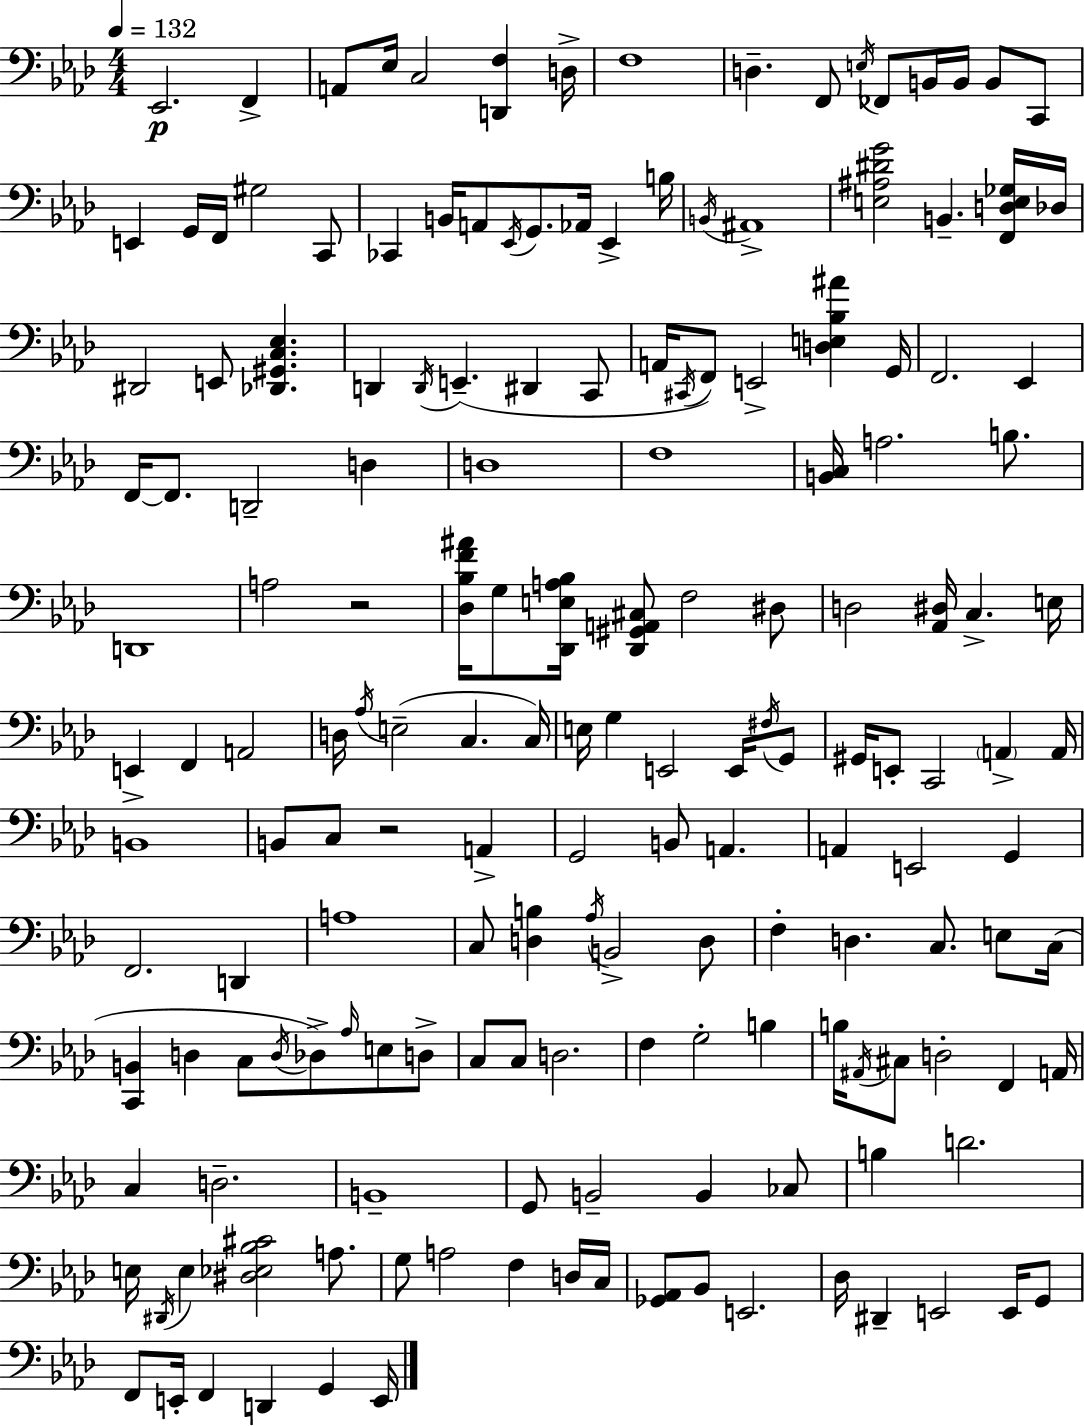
{
  \clef bass
  \numericTimeSignature
  \time 4/4
  \key aes \major
  \tempo 4 = 132
  ees,2.\p f,4-> | a,8 ees16 c2 <d, f>4 d16-> | f1 | d4.-- f,8 \acciaccatura { e16 } fes,8 b,16 b,16 b,8 c,8 | \break e,4 g,16 f,16 gis2 c,8 | ces,4 b,16 a,8 \acciaccatura { ees,16 } g,8. aes,16 ees,4-> b16 | \acciaccatura { b,16 } ais,1-> | <e ais dis' g'>2 b,4.-- <f, d e ges>16 des16 | \break dis,2 e,8 <des, gis, c ees>4. | d,4 \acciaccatura { d,16 } e,4.--( dis,4 c,8 | a,16 \acciaccatura { cis,16 } f,8) e,2-> <d e bes ais'>4 g,16 | f,2. ees,4 | \break f,16~ f,8. d,2-- d4 | d1 | f1 | <b, c>16 a2. b8. | \break d,1 | a2 r2 | <des bes f' ais'>16 g8 <des, e a bes>16 <des, gis, a, cis>8 f2 dis8 | d2 <aes, dis>16 c4.-> e16 | \break e,4-> f,4 a,2 | d16 \acciaccatura { aes16 }( e2-- c4. c16) | e16 g4 e,2 e,16 \acciaccatura { fis16 } g,8 | gis,16 e,8-. c,2 \parenthesize a,4-> a,16 | \break b,1 | b,8 c8 r2 a,4-> | g,2 b,8 a,4. | a,4 e,2 g,4 | \break f,2. d,4 | a1 | c8 <d b>4 \acciaccatura { aes16 } b,2-> d8 | f4-. d4. c8. e8 c16( | \break <c, b,>4 d4 c8 \acciaccatura { d16 } des8->) \grace { aes16 } e8 d8-> | c8 c8 d2. | f4 g2-. b4 | b16 \acciaccatura { ais,16 } cis8 d2-. f,4 a,16 | \break c4 d2.-- | b,1-- | g,8 b,2-- b,4 ces8 | b4 d'2. | \break e16 \acciaccatura { dis,16 } e4 <dis ees bes cis'>2 a8. | g8 a2 f4 d16 c16 | <ges, aes,>8 bes,8 e,2. | des16 dis,4-- e,2 e,16 g,8 | \break f,8 e,16-. f,4 d,4 g,4 e,16 | \bar "|."
}